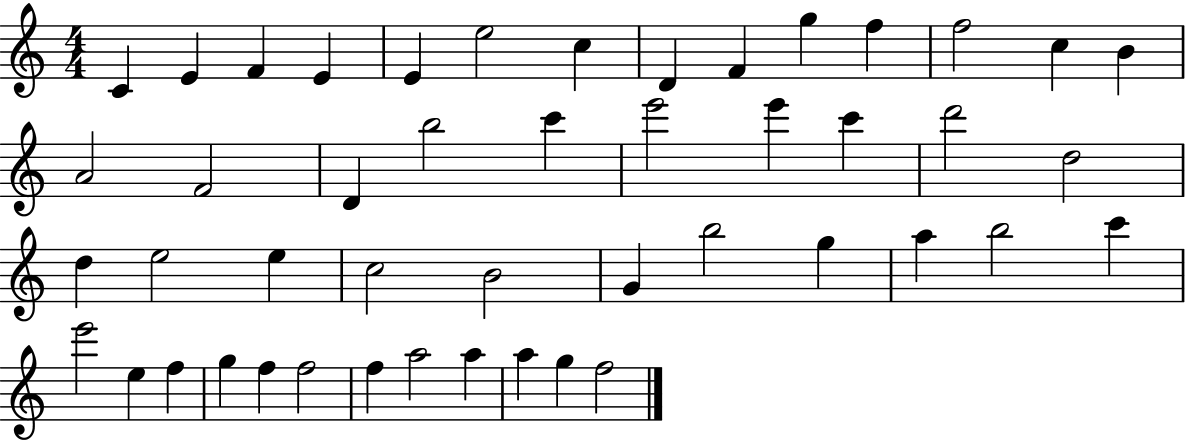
C4/q E4/q F4/q E4/q E4/q E5/h C5/q D4/q F4/q G5/q F5/q F5/h C5/q B4/q A4/h F4/h D4/q B5/h C6/q E6/h E6/q C6/q D6/h D5/h D5/q E5/h E5/q C5/h B4/h G4/q B5/h G5/q A5/q B5/h C6/q E6/h E5/q F5/q G5/q F5/q F5/h F5/q A5/h A5/q A5/q G5/q F5/h